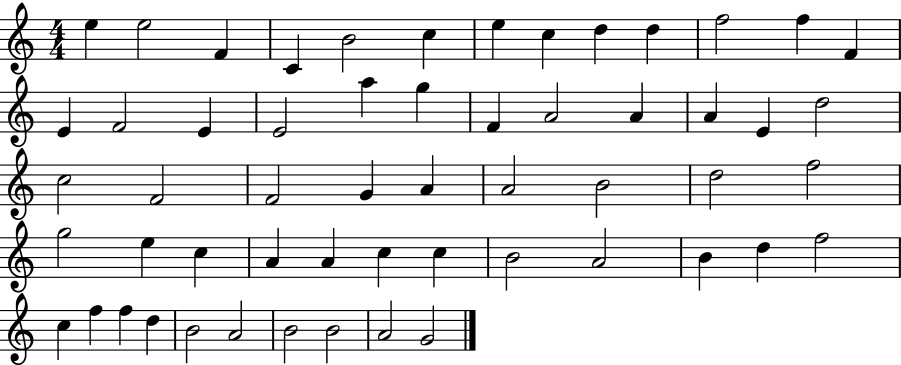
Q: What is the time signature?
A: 4/4